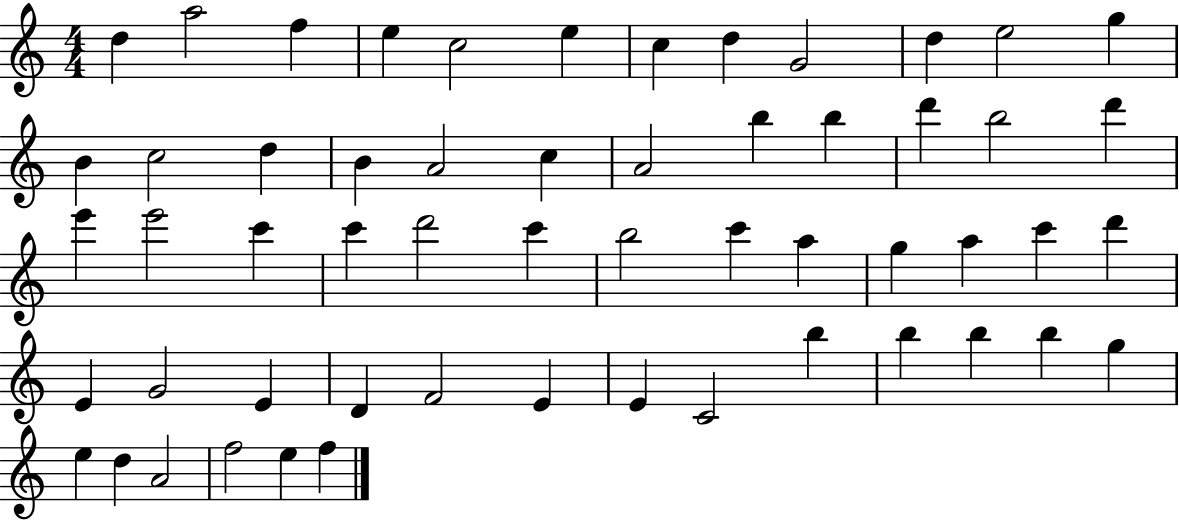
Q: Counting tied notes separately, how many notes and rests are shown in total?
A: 56